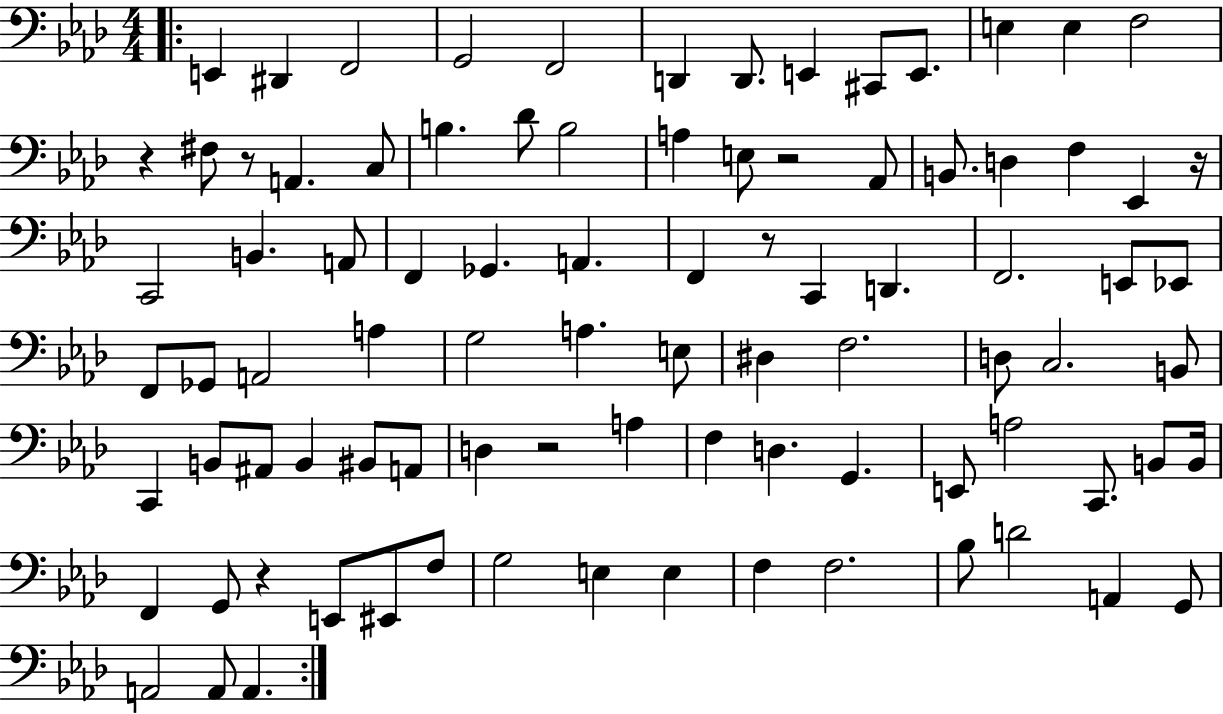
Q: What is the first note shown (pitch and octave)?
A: E2